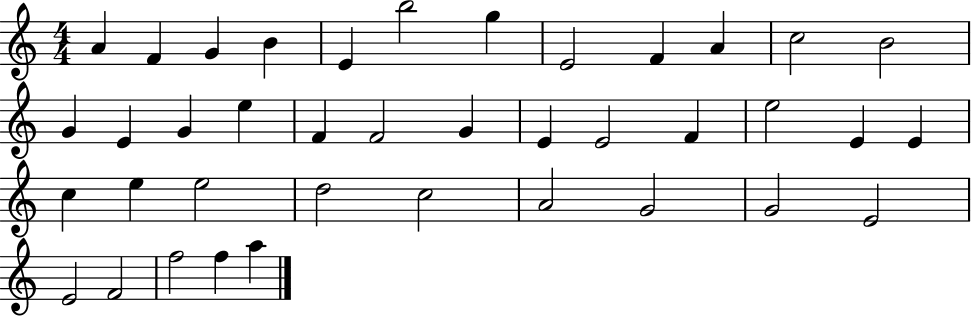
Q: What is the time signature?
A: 4/4